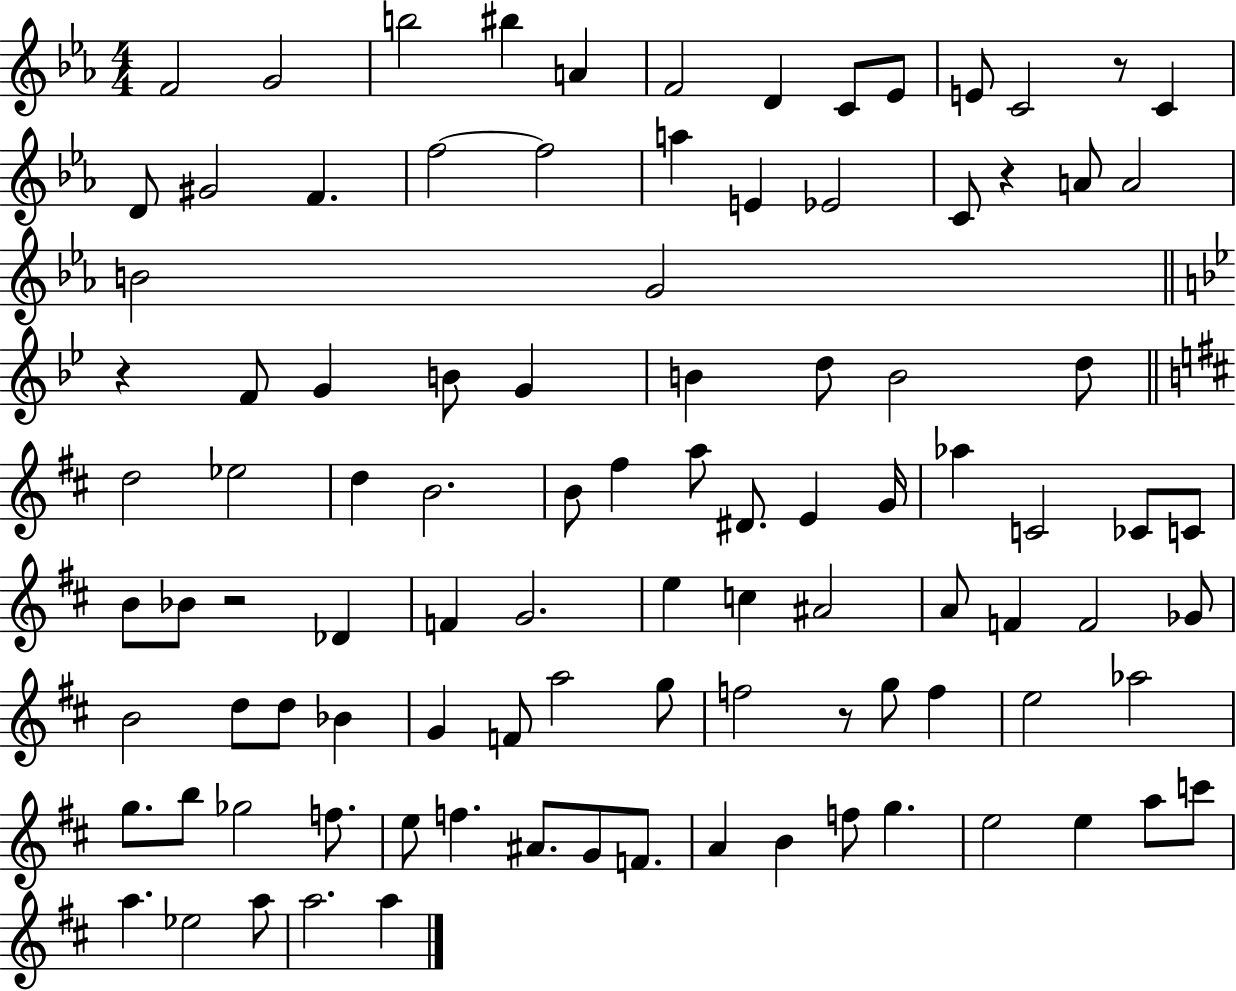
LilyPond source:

{
  \clef treble
  \numericTimeSignature
  \time 4/4
  \key ees \major
  f'2 g'2 | b''2 bis''4 a'4 | f'2 d'4 c'8 ees'8 | e'8 c'2 r8 c'4 | \break d'8 gis'2 f'4. | f''2~ f''2 | a''4 e'4 ees'2 | c'8 r4 a'8 a'2 | \break b'2 g'2 | \bar "||" \break \key bes \major r4 f'8 g'4 b'8 g'4 | b'4 d''8 b'2 d''8 | \bar "||" \break \key d \major d''2 ees''2 | d''4 b'2. | b'8 fis''4 a''8 dis'8. e'4 g'16 | aes''4 c'2 ces'8 c'8 | \break b'8 bes'8 r2 des'4 | f'4 g'2. | e''4 c''4 ais'2 | a'8 f'4 f'2 ges'8 | \break b'2 d''8 d''8 bes'4 | g'4 f'8 a''2 g''8 | f''2 r8 g''8 f''4 | e''2 aes''2 | \break g''8. b''8 ges''2 f''8. | e''8 f''4. ais'8. g'8 f'8. | a'4 b'4 f''8 g''4. | e''2 e''4 a''8 c'''8 | \break a''4. ees''2 a''8 | a''2. a''4 | \bar "|."
}